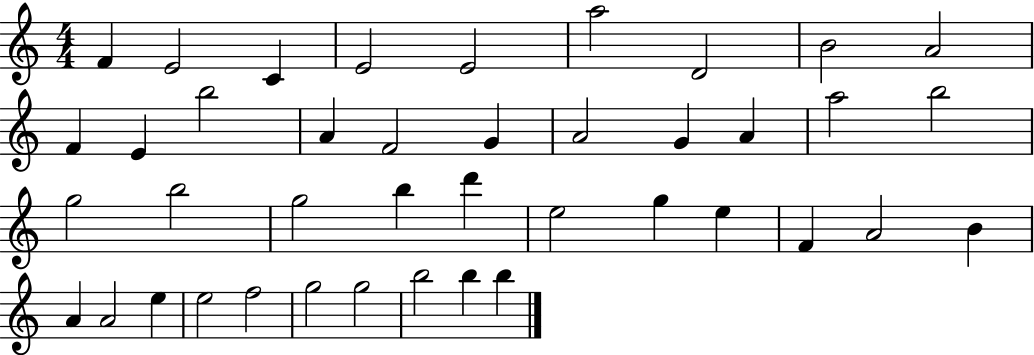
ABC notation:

X:1
T:
M:4/4
L:1/8
K:C
F2 E4 C2 | E4 E4 | a4 D4 | B4 A4 |
F2 E2 b4 | A2 F4 G2 | A4 G2 A2 | a4 b4 |
g4 b4 | g4 b2 d'2 | e4 g2 e2 | F2 A4 B2 |
A2 A4 e2 | e4 f4 | g4 g4 | b4 b2 b2 |]